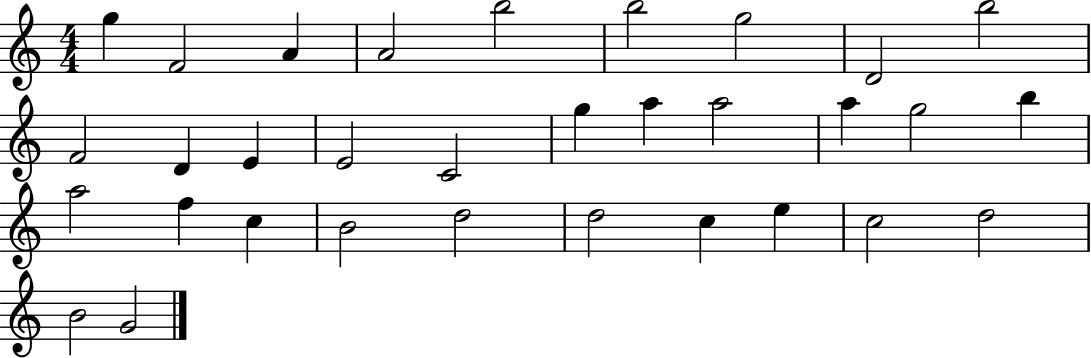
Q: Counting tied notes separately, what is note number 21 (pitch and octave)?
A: A5